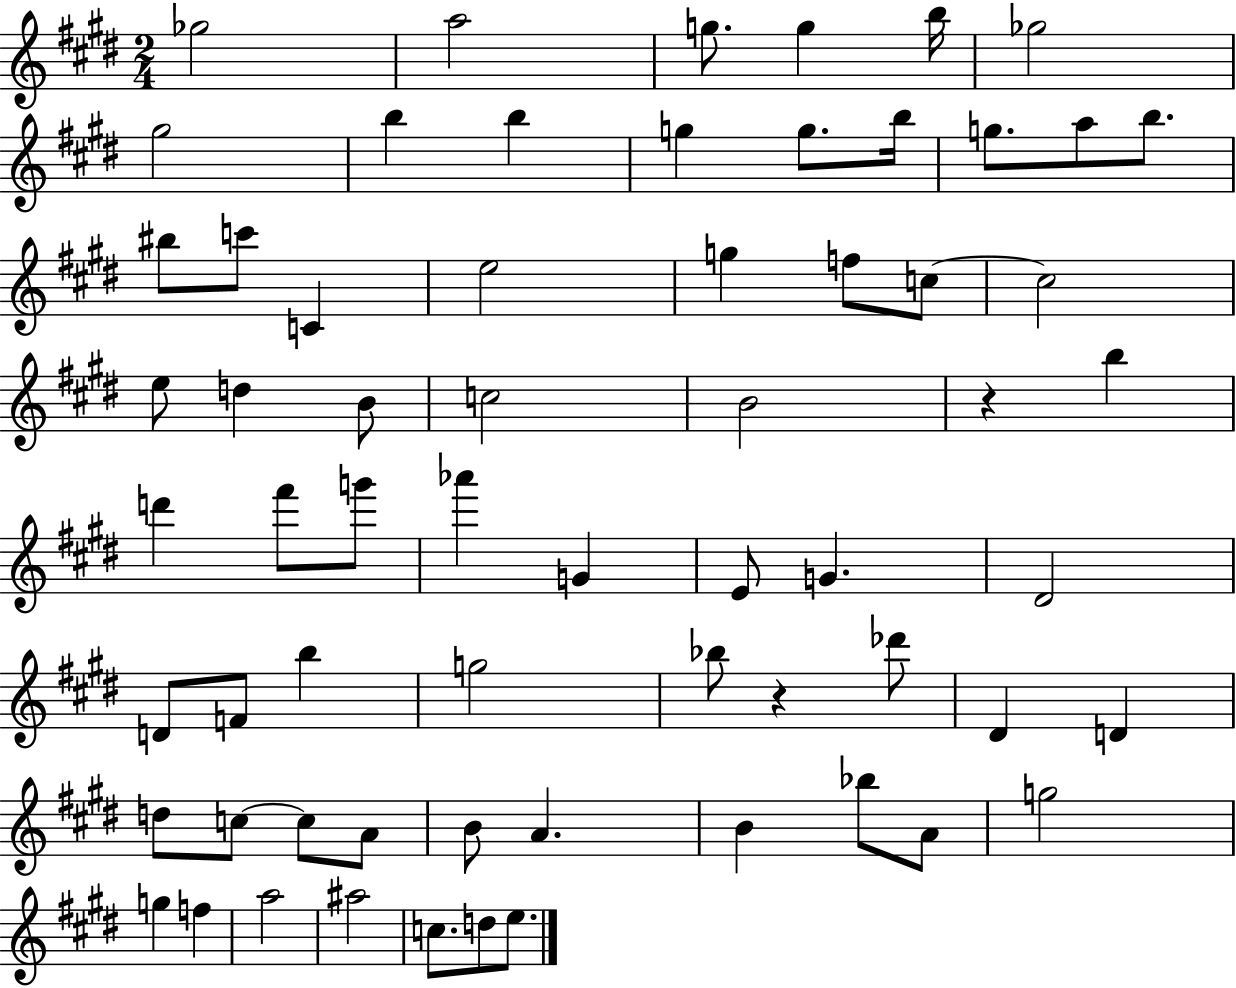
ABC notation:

X:1
T:
M:2/4
L:1/8
K:E
_g4 | a4 | =g3/2 =g2 b/2 | _g4 |
g4 | b2 b2 | =g2 =g3/2 b/2 | =g3/2 a b3/2 |
^b =c' =C2 | e4 | =g2 =f =c- | =c4 |
e =d2 B | =c4 | B4 | z2 b2 |
=d'2 f' =g' | _a'2 =G2 | E =G3 | D4 |
=D =F b2 | =g4 | _b z2 _d' | D2 =D2 |
=d =c- =c A | B A3 | B2 _b A | =g4 |
=g2 =f2 | a4 | ^a4 | =c3/2 =d e3/2 |]